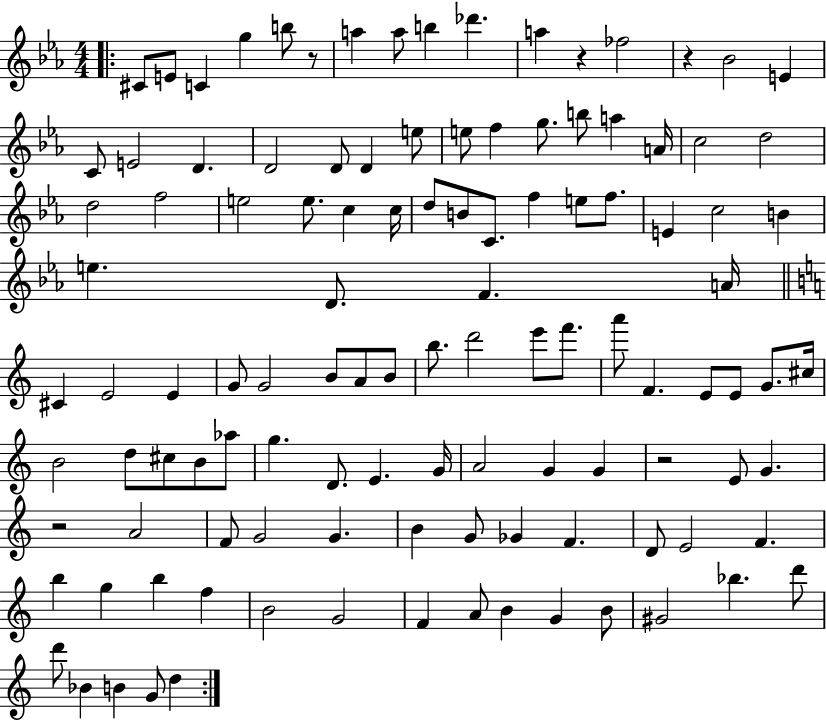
X:1
T:
M:4/4
L:1/8
K:Eb
|: ^C =E =C2 g2 =b z | =a2 =a =b2 _d'3 | =a2 z2 _f4 | z2 B4 =E2 |
C =E4 D3 | D4 D D2 =e | =e f2 g3/2 =b =a2 =A/2 | c4 d4 |
d4 f4 | =e4 =e3/2 c2 c/2 | d =B C3/2 f2 =e f3/2 | =E2 c4 =B2 |
=e3 D3/2 F3 =A/2 ||
K:C
^C2 E4 E2 | G G4 B A B | b3/2 d'4 e' f'3/2 | a' F3 E E G3/2 ^c/2 |
B4 d ^c B _a | g3 D3/2 E3 G/2 | A4 G2 G2 | z4 E G3 |
z4 A4 | F G4 G3 | B2 G _G2 F3 | D E4 F3 |
b2 g2 b2 f2 | B4 G4 | F2 A B2 G2 B | ^G4 _b3 d' |
d' _B2 =B2 G d2 :|